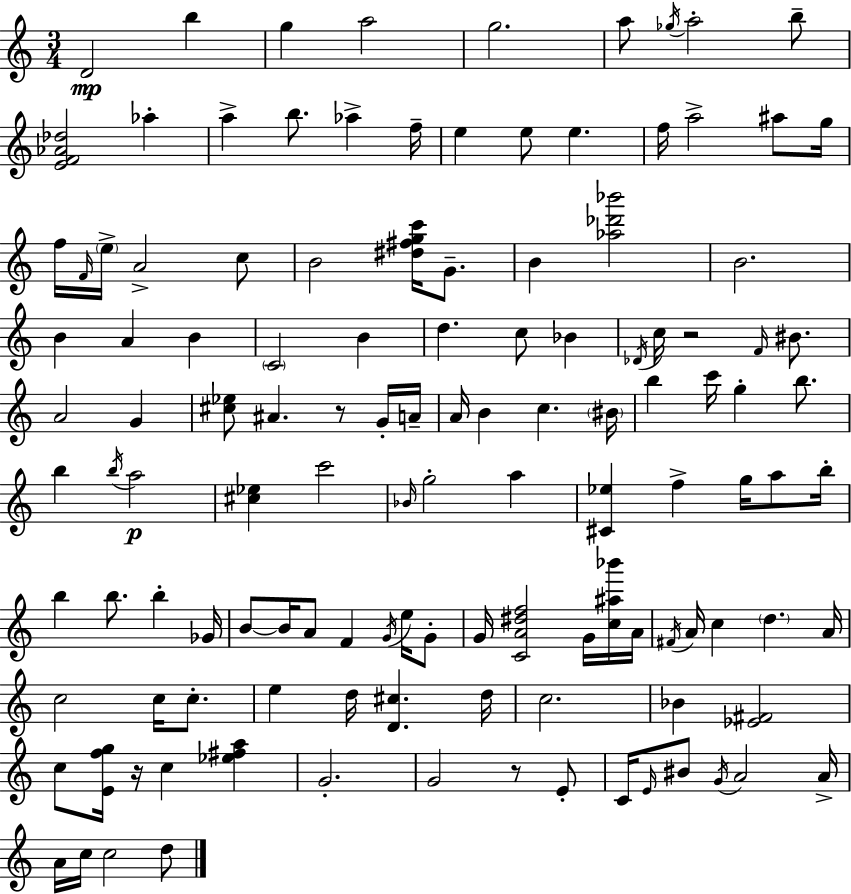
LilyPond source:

{
  \clef treble
  \numericTimeSignature
  \time 3/4
  \key c \major
  d'2\mp b''4 | g''4 a''2 | g''2. | a''8 \acciaccatura { ges''16 } a''2-. b''8-- | \break <e' f' aes' des''>2 aes''4-. | a''4-> b''8. aes''4-> f''16-- | e''4 e''8 e''4. | f''16 a''2-> ais''8 g''16 | \break f''16 \grace { f'16 } \parenthesize e''16-> a'2-> c''8 | b'2 <dis'' fis'' g'' c'''>16 g'8.-- | b'4 <aes'' des''' bes'''>2 | b'2. | \break b'4 a'4 b'4 | \parenthesize c'2 b'4 | d''4. c''8 bes'4 | \acciaccatura { des'16 } c''16 r2 \grace { f'16 } bis'8. | \break a'2 g'4 | <cis'' ees''>8 ais'4. r8 g'16-. a'16-- | a'16 b'4 c''4. \parenthesize bis'16 | b''4 c'''16 g''4-. b''8. | \break b''4 \acciaccatura { b''16 }\p a''2 | <cis'' ees''>4 c'''2 | \grace { bes'16 } g''2-. a''4 | <cis' ees''>4 f''4-> g''16 a''8 b''16-. | \break b''4 b''8. b''4-. ges'16 | b'8~ b'16 a'8 f'4 \acciaccatura { g'16 } e''16 g'8-. | g'16 <c' a' dis'' f''>2 g'16 <c'' ais'' bes'''>16 a'16 | \acciaccatura { fis'16 } a'16 c''4 \parenthesize d''4. a'16 | \break c''2 c''16 c''8.-. | e''4 d''16 <d' cis''>4. d''16 | c''2. | bes'4 <ees' fis'>2 | \break c''8 <e' f'' g''>16 r16 c''4 <ees'' fis'' a''>4 | g'2.-. | g'2 r8 e'8-. | c'16 \grace { e'16 } bis'8 \acciaccatura { g'16 } a'2 a'16-> | \break a'16 c''16 c''2 d''8 | \bar "|."
}